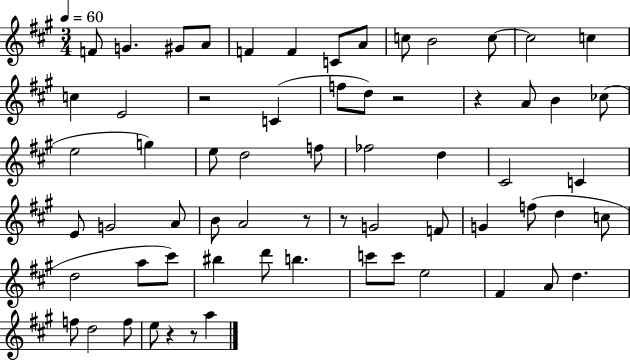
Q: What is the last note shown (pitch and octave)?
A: A5